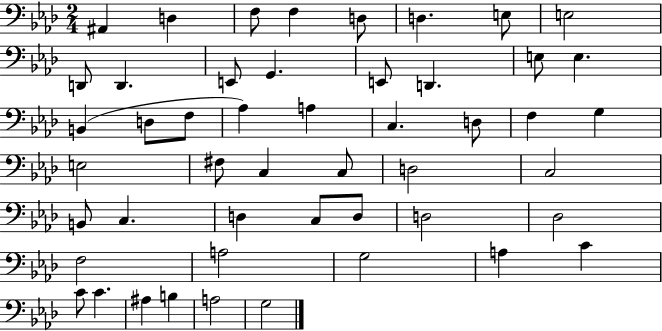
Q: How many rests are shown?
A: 0